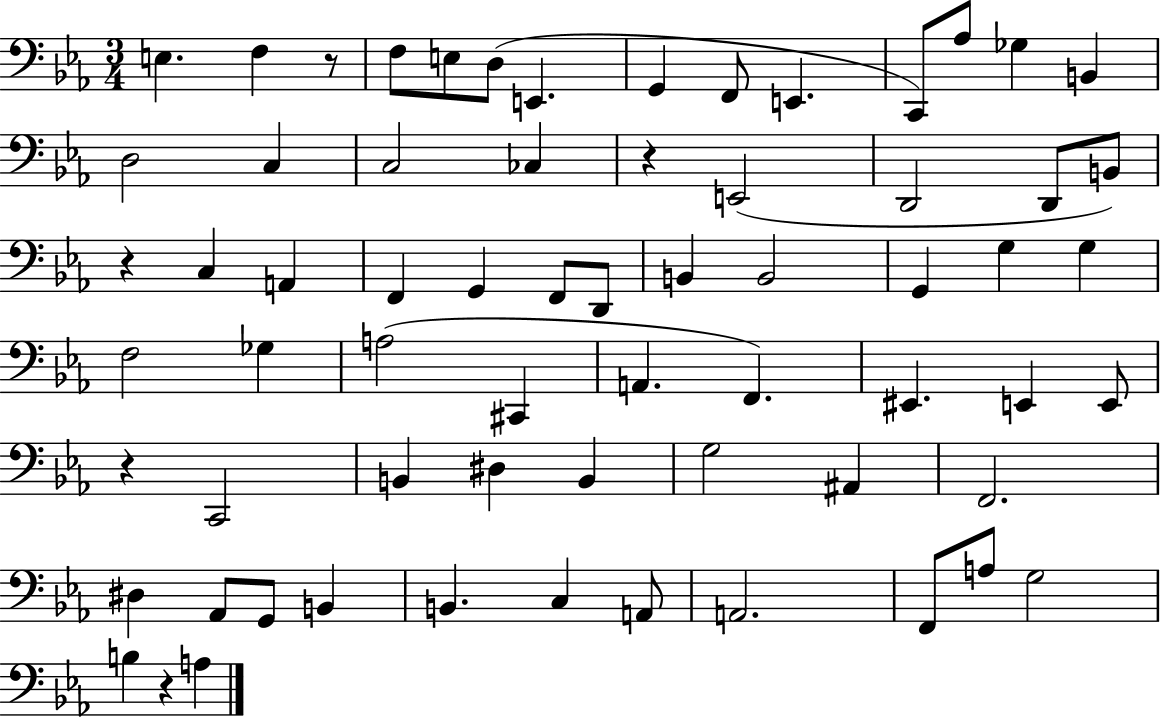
X:1
T:
M:3/4
L:1/8
K:Eb clef=bass
=E,3 F,2 z | F, =E, (D, =E,,3 | G,,2 F,, =E,,3 | C,,) A, _G,2 =B,,2 |
D,4 C,2 | C,4 _C,2 | z2 (=E,,4 | D,,4 D,, =B,,) |
z2 C,2 =A,,2 | F,,2 G,,2 F,, D,, | =B,,2 =B,,4 | G,,2 G,2 G,2 |
F,4 _G,2 | (=A,4 ^C,,2 | =A,,3 F,,3) | ^E,,3 =E,,2 =E,, |
z2 C,,4 | =B,,2 ^D,2 =B,,2 | G,4 ^A,,2 | F,,6 |
^D,2 A,, G,, =B,,2 | =B,,3 C,2 =A,, | =A,,6 | F,, =A, G,4 |
=B,2 z2 =A,2 |]